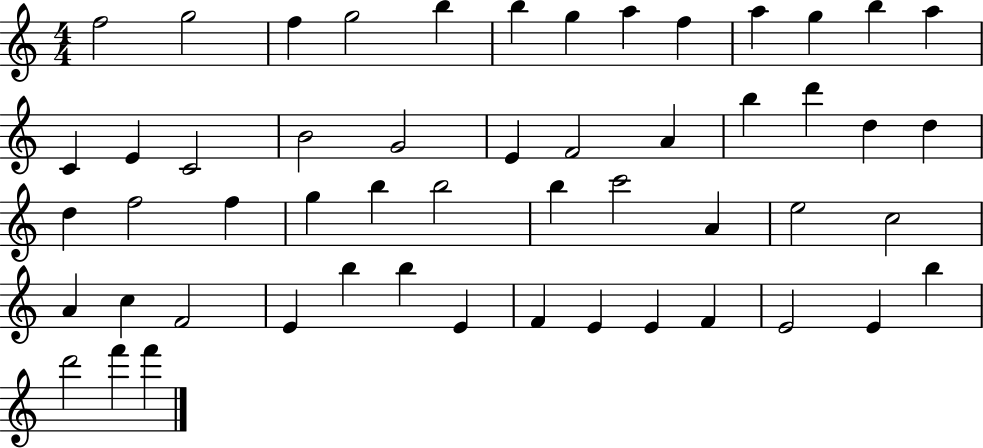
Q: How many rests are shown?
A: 0